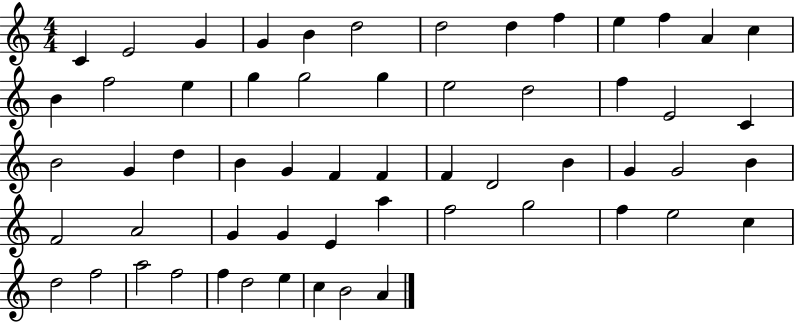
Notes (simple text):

C4/q E4/h G4/q G4/q B4/q D5/h D5/h D5/q F5/q E5/q F5/q A4/q C5/q B4/q F5/h E5/q G5/q G5/h G5/q E5/h D5/h F5/q E4/h C4/q B4/h G4/q D5/q B4/q G4/q F4/q F4/q F4/q D4/h B4/q G4/q G4/h B4/q F4/h A4/h G4/q G4/q E4/q A5/q F5/h G5/h F5/q E5/h C5/q D5/h F5/h A5/h F5/h F5/q D5/h E5/q C5/q B4/h A4/q